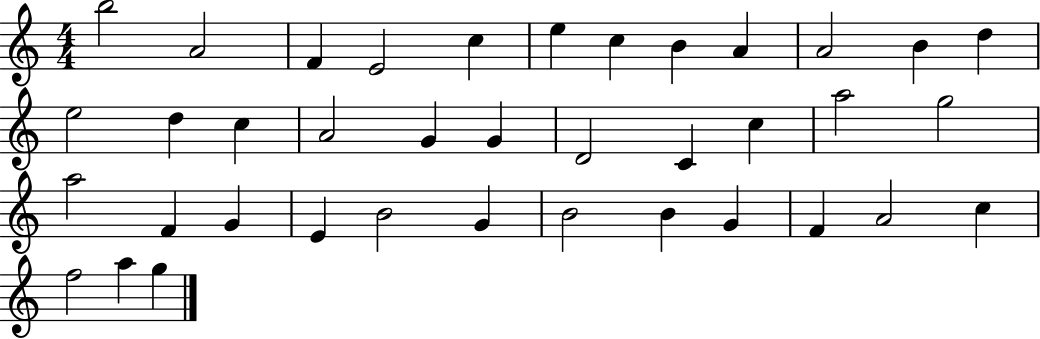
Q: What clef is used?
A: treble